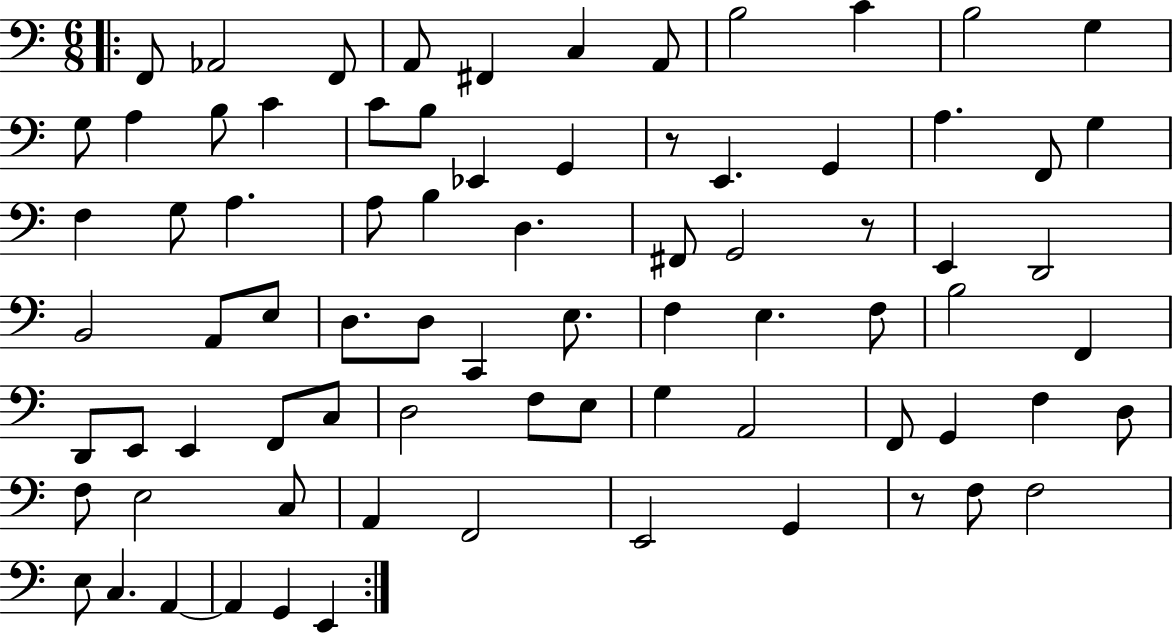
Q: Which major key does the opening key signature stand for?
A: C major